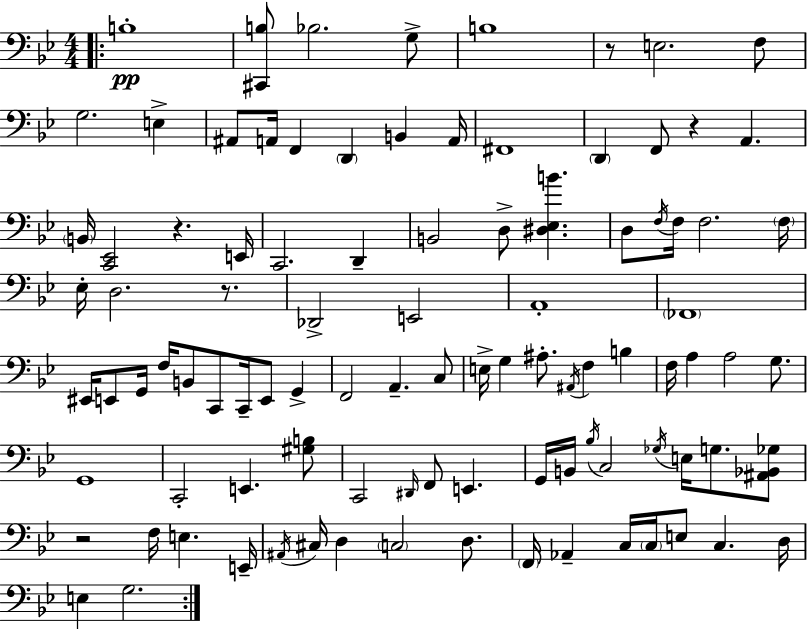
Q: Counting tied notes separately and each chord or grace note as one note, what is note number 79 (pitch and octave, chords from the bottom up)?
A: E2